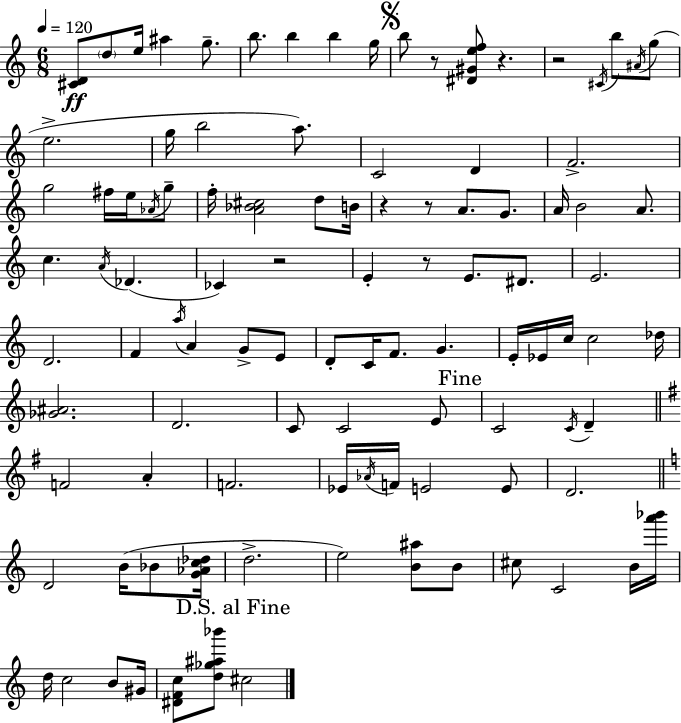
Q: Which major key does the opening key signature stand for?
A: C major